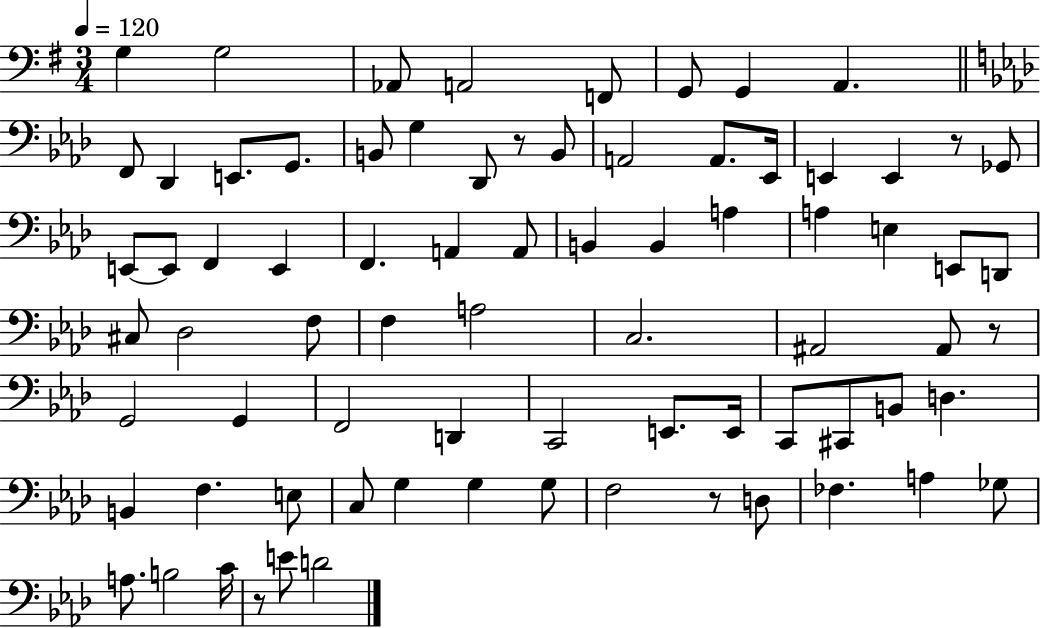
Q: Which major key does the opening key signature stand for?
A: G major